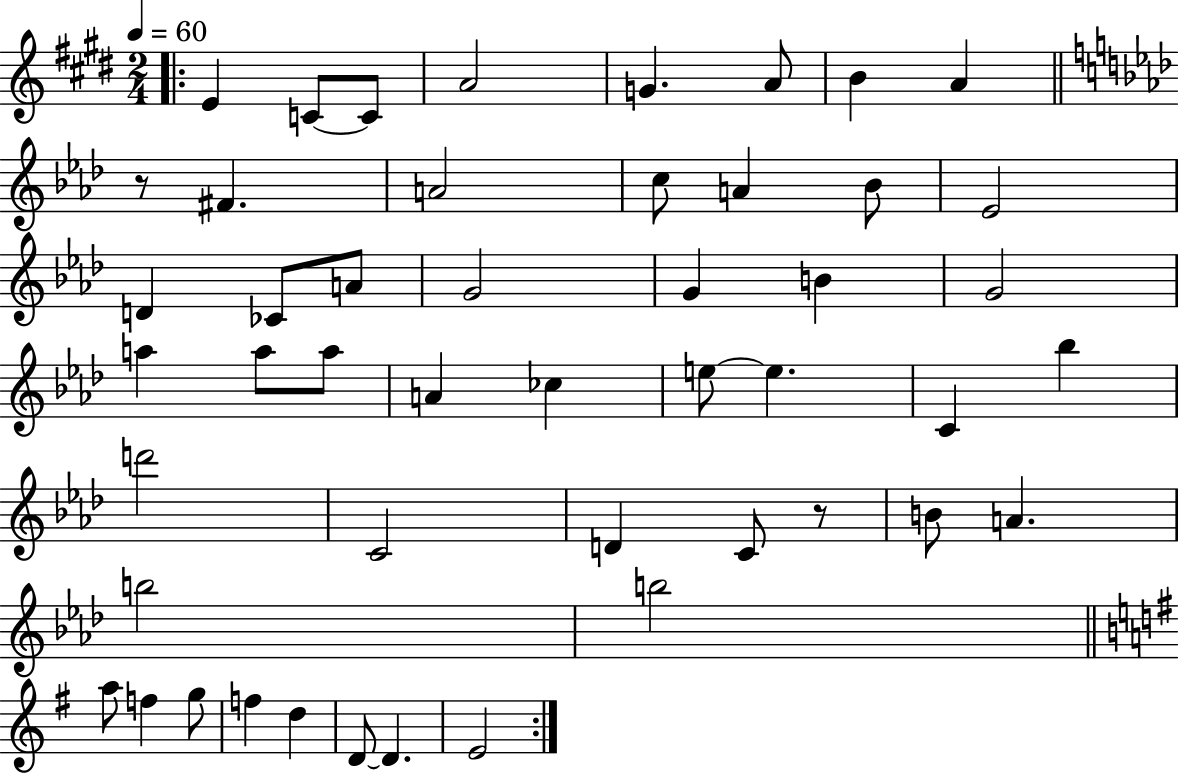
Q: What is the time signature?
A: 2/4